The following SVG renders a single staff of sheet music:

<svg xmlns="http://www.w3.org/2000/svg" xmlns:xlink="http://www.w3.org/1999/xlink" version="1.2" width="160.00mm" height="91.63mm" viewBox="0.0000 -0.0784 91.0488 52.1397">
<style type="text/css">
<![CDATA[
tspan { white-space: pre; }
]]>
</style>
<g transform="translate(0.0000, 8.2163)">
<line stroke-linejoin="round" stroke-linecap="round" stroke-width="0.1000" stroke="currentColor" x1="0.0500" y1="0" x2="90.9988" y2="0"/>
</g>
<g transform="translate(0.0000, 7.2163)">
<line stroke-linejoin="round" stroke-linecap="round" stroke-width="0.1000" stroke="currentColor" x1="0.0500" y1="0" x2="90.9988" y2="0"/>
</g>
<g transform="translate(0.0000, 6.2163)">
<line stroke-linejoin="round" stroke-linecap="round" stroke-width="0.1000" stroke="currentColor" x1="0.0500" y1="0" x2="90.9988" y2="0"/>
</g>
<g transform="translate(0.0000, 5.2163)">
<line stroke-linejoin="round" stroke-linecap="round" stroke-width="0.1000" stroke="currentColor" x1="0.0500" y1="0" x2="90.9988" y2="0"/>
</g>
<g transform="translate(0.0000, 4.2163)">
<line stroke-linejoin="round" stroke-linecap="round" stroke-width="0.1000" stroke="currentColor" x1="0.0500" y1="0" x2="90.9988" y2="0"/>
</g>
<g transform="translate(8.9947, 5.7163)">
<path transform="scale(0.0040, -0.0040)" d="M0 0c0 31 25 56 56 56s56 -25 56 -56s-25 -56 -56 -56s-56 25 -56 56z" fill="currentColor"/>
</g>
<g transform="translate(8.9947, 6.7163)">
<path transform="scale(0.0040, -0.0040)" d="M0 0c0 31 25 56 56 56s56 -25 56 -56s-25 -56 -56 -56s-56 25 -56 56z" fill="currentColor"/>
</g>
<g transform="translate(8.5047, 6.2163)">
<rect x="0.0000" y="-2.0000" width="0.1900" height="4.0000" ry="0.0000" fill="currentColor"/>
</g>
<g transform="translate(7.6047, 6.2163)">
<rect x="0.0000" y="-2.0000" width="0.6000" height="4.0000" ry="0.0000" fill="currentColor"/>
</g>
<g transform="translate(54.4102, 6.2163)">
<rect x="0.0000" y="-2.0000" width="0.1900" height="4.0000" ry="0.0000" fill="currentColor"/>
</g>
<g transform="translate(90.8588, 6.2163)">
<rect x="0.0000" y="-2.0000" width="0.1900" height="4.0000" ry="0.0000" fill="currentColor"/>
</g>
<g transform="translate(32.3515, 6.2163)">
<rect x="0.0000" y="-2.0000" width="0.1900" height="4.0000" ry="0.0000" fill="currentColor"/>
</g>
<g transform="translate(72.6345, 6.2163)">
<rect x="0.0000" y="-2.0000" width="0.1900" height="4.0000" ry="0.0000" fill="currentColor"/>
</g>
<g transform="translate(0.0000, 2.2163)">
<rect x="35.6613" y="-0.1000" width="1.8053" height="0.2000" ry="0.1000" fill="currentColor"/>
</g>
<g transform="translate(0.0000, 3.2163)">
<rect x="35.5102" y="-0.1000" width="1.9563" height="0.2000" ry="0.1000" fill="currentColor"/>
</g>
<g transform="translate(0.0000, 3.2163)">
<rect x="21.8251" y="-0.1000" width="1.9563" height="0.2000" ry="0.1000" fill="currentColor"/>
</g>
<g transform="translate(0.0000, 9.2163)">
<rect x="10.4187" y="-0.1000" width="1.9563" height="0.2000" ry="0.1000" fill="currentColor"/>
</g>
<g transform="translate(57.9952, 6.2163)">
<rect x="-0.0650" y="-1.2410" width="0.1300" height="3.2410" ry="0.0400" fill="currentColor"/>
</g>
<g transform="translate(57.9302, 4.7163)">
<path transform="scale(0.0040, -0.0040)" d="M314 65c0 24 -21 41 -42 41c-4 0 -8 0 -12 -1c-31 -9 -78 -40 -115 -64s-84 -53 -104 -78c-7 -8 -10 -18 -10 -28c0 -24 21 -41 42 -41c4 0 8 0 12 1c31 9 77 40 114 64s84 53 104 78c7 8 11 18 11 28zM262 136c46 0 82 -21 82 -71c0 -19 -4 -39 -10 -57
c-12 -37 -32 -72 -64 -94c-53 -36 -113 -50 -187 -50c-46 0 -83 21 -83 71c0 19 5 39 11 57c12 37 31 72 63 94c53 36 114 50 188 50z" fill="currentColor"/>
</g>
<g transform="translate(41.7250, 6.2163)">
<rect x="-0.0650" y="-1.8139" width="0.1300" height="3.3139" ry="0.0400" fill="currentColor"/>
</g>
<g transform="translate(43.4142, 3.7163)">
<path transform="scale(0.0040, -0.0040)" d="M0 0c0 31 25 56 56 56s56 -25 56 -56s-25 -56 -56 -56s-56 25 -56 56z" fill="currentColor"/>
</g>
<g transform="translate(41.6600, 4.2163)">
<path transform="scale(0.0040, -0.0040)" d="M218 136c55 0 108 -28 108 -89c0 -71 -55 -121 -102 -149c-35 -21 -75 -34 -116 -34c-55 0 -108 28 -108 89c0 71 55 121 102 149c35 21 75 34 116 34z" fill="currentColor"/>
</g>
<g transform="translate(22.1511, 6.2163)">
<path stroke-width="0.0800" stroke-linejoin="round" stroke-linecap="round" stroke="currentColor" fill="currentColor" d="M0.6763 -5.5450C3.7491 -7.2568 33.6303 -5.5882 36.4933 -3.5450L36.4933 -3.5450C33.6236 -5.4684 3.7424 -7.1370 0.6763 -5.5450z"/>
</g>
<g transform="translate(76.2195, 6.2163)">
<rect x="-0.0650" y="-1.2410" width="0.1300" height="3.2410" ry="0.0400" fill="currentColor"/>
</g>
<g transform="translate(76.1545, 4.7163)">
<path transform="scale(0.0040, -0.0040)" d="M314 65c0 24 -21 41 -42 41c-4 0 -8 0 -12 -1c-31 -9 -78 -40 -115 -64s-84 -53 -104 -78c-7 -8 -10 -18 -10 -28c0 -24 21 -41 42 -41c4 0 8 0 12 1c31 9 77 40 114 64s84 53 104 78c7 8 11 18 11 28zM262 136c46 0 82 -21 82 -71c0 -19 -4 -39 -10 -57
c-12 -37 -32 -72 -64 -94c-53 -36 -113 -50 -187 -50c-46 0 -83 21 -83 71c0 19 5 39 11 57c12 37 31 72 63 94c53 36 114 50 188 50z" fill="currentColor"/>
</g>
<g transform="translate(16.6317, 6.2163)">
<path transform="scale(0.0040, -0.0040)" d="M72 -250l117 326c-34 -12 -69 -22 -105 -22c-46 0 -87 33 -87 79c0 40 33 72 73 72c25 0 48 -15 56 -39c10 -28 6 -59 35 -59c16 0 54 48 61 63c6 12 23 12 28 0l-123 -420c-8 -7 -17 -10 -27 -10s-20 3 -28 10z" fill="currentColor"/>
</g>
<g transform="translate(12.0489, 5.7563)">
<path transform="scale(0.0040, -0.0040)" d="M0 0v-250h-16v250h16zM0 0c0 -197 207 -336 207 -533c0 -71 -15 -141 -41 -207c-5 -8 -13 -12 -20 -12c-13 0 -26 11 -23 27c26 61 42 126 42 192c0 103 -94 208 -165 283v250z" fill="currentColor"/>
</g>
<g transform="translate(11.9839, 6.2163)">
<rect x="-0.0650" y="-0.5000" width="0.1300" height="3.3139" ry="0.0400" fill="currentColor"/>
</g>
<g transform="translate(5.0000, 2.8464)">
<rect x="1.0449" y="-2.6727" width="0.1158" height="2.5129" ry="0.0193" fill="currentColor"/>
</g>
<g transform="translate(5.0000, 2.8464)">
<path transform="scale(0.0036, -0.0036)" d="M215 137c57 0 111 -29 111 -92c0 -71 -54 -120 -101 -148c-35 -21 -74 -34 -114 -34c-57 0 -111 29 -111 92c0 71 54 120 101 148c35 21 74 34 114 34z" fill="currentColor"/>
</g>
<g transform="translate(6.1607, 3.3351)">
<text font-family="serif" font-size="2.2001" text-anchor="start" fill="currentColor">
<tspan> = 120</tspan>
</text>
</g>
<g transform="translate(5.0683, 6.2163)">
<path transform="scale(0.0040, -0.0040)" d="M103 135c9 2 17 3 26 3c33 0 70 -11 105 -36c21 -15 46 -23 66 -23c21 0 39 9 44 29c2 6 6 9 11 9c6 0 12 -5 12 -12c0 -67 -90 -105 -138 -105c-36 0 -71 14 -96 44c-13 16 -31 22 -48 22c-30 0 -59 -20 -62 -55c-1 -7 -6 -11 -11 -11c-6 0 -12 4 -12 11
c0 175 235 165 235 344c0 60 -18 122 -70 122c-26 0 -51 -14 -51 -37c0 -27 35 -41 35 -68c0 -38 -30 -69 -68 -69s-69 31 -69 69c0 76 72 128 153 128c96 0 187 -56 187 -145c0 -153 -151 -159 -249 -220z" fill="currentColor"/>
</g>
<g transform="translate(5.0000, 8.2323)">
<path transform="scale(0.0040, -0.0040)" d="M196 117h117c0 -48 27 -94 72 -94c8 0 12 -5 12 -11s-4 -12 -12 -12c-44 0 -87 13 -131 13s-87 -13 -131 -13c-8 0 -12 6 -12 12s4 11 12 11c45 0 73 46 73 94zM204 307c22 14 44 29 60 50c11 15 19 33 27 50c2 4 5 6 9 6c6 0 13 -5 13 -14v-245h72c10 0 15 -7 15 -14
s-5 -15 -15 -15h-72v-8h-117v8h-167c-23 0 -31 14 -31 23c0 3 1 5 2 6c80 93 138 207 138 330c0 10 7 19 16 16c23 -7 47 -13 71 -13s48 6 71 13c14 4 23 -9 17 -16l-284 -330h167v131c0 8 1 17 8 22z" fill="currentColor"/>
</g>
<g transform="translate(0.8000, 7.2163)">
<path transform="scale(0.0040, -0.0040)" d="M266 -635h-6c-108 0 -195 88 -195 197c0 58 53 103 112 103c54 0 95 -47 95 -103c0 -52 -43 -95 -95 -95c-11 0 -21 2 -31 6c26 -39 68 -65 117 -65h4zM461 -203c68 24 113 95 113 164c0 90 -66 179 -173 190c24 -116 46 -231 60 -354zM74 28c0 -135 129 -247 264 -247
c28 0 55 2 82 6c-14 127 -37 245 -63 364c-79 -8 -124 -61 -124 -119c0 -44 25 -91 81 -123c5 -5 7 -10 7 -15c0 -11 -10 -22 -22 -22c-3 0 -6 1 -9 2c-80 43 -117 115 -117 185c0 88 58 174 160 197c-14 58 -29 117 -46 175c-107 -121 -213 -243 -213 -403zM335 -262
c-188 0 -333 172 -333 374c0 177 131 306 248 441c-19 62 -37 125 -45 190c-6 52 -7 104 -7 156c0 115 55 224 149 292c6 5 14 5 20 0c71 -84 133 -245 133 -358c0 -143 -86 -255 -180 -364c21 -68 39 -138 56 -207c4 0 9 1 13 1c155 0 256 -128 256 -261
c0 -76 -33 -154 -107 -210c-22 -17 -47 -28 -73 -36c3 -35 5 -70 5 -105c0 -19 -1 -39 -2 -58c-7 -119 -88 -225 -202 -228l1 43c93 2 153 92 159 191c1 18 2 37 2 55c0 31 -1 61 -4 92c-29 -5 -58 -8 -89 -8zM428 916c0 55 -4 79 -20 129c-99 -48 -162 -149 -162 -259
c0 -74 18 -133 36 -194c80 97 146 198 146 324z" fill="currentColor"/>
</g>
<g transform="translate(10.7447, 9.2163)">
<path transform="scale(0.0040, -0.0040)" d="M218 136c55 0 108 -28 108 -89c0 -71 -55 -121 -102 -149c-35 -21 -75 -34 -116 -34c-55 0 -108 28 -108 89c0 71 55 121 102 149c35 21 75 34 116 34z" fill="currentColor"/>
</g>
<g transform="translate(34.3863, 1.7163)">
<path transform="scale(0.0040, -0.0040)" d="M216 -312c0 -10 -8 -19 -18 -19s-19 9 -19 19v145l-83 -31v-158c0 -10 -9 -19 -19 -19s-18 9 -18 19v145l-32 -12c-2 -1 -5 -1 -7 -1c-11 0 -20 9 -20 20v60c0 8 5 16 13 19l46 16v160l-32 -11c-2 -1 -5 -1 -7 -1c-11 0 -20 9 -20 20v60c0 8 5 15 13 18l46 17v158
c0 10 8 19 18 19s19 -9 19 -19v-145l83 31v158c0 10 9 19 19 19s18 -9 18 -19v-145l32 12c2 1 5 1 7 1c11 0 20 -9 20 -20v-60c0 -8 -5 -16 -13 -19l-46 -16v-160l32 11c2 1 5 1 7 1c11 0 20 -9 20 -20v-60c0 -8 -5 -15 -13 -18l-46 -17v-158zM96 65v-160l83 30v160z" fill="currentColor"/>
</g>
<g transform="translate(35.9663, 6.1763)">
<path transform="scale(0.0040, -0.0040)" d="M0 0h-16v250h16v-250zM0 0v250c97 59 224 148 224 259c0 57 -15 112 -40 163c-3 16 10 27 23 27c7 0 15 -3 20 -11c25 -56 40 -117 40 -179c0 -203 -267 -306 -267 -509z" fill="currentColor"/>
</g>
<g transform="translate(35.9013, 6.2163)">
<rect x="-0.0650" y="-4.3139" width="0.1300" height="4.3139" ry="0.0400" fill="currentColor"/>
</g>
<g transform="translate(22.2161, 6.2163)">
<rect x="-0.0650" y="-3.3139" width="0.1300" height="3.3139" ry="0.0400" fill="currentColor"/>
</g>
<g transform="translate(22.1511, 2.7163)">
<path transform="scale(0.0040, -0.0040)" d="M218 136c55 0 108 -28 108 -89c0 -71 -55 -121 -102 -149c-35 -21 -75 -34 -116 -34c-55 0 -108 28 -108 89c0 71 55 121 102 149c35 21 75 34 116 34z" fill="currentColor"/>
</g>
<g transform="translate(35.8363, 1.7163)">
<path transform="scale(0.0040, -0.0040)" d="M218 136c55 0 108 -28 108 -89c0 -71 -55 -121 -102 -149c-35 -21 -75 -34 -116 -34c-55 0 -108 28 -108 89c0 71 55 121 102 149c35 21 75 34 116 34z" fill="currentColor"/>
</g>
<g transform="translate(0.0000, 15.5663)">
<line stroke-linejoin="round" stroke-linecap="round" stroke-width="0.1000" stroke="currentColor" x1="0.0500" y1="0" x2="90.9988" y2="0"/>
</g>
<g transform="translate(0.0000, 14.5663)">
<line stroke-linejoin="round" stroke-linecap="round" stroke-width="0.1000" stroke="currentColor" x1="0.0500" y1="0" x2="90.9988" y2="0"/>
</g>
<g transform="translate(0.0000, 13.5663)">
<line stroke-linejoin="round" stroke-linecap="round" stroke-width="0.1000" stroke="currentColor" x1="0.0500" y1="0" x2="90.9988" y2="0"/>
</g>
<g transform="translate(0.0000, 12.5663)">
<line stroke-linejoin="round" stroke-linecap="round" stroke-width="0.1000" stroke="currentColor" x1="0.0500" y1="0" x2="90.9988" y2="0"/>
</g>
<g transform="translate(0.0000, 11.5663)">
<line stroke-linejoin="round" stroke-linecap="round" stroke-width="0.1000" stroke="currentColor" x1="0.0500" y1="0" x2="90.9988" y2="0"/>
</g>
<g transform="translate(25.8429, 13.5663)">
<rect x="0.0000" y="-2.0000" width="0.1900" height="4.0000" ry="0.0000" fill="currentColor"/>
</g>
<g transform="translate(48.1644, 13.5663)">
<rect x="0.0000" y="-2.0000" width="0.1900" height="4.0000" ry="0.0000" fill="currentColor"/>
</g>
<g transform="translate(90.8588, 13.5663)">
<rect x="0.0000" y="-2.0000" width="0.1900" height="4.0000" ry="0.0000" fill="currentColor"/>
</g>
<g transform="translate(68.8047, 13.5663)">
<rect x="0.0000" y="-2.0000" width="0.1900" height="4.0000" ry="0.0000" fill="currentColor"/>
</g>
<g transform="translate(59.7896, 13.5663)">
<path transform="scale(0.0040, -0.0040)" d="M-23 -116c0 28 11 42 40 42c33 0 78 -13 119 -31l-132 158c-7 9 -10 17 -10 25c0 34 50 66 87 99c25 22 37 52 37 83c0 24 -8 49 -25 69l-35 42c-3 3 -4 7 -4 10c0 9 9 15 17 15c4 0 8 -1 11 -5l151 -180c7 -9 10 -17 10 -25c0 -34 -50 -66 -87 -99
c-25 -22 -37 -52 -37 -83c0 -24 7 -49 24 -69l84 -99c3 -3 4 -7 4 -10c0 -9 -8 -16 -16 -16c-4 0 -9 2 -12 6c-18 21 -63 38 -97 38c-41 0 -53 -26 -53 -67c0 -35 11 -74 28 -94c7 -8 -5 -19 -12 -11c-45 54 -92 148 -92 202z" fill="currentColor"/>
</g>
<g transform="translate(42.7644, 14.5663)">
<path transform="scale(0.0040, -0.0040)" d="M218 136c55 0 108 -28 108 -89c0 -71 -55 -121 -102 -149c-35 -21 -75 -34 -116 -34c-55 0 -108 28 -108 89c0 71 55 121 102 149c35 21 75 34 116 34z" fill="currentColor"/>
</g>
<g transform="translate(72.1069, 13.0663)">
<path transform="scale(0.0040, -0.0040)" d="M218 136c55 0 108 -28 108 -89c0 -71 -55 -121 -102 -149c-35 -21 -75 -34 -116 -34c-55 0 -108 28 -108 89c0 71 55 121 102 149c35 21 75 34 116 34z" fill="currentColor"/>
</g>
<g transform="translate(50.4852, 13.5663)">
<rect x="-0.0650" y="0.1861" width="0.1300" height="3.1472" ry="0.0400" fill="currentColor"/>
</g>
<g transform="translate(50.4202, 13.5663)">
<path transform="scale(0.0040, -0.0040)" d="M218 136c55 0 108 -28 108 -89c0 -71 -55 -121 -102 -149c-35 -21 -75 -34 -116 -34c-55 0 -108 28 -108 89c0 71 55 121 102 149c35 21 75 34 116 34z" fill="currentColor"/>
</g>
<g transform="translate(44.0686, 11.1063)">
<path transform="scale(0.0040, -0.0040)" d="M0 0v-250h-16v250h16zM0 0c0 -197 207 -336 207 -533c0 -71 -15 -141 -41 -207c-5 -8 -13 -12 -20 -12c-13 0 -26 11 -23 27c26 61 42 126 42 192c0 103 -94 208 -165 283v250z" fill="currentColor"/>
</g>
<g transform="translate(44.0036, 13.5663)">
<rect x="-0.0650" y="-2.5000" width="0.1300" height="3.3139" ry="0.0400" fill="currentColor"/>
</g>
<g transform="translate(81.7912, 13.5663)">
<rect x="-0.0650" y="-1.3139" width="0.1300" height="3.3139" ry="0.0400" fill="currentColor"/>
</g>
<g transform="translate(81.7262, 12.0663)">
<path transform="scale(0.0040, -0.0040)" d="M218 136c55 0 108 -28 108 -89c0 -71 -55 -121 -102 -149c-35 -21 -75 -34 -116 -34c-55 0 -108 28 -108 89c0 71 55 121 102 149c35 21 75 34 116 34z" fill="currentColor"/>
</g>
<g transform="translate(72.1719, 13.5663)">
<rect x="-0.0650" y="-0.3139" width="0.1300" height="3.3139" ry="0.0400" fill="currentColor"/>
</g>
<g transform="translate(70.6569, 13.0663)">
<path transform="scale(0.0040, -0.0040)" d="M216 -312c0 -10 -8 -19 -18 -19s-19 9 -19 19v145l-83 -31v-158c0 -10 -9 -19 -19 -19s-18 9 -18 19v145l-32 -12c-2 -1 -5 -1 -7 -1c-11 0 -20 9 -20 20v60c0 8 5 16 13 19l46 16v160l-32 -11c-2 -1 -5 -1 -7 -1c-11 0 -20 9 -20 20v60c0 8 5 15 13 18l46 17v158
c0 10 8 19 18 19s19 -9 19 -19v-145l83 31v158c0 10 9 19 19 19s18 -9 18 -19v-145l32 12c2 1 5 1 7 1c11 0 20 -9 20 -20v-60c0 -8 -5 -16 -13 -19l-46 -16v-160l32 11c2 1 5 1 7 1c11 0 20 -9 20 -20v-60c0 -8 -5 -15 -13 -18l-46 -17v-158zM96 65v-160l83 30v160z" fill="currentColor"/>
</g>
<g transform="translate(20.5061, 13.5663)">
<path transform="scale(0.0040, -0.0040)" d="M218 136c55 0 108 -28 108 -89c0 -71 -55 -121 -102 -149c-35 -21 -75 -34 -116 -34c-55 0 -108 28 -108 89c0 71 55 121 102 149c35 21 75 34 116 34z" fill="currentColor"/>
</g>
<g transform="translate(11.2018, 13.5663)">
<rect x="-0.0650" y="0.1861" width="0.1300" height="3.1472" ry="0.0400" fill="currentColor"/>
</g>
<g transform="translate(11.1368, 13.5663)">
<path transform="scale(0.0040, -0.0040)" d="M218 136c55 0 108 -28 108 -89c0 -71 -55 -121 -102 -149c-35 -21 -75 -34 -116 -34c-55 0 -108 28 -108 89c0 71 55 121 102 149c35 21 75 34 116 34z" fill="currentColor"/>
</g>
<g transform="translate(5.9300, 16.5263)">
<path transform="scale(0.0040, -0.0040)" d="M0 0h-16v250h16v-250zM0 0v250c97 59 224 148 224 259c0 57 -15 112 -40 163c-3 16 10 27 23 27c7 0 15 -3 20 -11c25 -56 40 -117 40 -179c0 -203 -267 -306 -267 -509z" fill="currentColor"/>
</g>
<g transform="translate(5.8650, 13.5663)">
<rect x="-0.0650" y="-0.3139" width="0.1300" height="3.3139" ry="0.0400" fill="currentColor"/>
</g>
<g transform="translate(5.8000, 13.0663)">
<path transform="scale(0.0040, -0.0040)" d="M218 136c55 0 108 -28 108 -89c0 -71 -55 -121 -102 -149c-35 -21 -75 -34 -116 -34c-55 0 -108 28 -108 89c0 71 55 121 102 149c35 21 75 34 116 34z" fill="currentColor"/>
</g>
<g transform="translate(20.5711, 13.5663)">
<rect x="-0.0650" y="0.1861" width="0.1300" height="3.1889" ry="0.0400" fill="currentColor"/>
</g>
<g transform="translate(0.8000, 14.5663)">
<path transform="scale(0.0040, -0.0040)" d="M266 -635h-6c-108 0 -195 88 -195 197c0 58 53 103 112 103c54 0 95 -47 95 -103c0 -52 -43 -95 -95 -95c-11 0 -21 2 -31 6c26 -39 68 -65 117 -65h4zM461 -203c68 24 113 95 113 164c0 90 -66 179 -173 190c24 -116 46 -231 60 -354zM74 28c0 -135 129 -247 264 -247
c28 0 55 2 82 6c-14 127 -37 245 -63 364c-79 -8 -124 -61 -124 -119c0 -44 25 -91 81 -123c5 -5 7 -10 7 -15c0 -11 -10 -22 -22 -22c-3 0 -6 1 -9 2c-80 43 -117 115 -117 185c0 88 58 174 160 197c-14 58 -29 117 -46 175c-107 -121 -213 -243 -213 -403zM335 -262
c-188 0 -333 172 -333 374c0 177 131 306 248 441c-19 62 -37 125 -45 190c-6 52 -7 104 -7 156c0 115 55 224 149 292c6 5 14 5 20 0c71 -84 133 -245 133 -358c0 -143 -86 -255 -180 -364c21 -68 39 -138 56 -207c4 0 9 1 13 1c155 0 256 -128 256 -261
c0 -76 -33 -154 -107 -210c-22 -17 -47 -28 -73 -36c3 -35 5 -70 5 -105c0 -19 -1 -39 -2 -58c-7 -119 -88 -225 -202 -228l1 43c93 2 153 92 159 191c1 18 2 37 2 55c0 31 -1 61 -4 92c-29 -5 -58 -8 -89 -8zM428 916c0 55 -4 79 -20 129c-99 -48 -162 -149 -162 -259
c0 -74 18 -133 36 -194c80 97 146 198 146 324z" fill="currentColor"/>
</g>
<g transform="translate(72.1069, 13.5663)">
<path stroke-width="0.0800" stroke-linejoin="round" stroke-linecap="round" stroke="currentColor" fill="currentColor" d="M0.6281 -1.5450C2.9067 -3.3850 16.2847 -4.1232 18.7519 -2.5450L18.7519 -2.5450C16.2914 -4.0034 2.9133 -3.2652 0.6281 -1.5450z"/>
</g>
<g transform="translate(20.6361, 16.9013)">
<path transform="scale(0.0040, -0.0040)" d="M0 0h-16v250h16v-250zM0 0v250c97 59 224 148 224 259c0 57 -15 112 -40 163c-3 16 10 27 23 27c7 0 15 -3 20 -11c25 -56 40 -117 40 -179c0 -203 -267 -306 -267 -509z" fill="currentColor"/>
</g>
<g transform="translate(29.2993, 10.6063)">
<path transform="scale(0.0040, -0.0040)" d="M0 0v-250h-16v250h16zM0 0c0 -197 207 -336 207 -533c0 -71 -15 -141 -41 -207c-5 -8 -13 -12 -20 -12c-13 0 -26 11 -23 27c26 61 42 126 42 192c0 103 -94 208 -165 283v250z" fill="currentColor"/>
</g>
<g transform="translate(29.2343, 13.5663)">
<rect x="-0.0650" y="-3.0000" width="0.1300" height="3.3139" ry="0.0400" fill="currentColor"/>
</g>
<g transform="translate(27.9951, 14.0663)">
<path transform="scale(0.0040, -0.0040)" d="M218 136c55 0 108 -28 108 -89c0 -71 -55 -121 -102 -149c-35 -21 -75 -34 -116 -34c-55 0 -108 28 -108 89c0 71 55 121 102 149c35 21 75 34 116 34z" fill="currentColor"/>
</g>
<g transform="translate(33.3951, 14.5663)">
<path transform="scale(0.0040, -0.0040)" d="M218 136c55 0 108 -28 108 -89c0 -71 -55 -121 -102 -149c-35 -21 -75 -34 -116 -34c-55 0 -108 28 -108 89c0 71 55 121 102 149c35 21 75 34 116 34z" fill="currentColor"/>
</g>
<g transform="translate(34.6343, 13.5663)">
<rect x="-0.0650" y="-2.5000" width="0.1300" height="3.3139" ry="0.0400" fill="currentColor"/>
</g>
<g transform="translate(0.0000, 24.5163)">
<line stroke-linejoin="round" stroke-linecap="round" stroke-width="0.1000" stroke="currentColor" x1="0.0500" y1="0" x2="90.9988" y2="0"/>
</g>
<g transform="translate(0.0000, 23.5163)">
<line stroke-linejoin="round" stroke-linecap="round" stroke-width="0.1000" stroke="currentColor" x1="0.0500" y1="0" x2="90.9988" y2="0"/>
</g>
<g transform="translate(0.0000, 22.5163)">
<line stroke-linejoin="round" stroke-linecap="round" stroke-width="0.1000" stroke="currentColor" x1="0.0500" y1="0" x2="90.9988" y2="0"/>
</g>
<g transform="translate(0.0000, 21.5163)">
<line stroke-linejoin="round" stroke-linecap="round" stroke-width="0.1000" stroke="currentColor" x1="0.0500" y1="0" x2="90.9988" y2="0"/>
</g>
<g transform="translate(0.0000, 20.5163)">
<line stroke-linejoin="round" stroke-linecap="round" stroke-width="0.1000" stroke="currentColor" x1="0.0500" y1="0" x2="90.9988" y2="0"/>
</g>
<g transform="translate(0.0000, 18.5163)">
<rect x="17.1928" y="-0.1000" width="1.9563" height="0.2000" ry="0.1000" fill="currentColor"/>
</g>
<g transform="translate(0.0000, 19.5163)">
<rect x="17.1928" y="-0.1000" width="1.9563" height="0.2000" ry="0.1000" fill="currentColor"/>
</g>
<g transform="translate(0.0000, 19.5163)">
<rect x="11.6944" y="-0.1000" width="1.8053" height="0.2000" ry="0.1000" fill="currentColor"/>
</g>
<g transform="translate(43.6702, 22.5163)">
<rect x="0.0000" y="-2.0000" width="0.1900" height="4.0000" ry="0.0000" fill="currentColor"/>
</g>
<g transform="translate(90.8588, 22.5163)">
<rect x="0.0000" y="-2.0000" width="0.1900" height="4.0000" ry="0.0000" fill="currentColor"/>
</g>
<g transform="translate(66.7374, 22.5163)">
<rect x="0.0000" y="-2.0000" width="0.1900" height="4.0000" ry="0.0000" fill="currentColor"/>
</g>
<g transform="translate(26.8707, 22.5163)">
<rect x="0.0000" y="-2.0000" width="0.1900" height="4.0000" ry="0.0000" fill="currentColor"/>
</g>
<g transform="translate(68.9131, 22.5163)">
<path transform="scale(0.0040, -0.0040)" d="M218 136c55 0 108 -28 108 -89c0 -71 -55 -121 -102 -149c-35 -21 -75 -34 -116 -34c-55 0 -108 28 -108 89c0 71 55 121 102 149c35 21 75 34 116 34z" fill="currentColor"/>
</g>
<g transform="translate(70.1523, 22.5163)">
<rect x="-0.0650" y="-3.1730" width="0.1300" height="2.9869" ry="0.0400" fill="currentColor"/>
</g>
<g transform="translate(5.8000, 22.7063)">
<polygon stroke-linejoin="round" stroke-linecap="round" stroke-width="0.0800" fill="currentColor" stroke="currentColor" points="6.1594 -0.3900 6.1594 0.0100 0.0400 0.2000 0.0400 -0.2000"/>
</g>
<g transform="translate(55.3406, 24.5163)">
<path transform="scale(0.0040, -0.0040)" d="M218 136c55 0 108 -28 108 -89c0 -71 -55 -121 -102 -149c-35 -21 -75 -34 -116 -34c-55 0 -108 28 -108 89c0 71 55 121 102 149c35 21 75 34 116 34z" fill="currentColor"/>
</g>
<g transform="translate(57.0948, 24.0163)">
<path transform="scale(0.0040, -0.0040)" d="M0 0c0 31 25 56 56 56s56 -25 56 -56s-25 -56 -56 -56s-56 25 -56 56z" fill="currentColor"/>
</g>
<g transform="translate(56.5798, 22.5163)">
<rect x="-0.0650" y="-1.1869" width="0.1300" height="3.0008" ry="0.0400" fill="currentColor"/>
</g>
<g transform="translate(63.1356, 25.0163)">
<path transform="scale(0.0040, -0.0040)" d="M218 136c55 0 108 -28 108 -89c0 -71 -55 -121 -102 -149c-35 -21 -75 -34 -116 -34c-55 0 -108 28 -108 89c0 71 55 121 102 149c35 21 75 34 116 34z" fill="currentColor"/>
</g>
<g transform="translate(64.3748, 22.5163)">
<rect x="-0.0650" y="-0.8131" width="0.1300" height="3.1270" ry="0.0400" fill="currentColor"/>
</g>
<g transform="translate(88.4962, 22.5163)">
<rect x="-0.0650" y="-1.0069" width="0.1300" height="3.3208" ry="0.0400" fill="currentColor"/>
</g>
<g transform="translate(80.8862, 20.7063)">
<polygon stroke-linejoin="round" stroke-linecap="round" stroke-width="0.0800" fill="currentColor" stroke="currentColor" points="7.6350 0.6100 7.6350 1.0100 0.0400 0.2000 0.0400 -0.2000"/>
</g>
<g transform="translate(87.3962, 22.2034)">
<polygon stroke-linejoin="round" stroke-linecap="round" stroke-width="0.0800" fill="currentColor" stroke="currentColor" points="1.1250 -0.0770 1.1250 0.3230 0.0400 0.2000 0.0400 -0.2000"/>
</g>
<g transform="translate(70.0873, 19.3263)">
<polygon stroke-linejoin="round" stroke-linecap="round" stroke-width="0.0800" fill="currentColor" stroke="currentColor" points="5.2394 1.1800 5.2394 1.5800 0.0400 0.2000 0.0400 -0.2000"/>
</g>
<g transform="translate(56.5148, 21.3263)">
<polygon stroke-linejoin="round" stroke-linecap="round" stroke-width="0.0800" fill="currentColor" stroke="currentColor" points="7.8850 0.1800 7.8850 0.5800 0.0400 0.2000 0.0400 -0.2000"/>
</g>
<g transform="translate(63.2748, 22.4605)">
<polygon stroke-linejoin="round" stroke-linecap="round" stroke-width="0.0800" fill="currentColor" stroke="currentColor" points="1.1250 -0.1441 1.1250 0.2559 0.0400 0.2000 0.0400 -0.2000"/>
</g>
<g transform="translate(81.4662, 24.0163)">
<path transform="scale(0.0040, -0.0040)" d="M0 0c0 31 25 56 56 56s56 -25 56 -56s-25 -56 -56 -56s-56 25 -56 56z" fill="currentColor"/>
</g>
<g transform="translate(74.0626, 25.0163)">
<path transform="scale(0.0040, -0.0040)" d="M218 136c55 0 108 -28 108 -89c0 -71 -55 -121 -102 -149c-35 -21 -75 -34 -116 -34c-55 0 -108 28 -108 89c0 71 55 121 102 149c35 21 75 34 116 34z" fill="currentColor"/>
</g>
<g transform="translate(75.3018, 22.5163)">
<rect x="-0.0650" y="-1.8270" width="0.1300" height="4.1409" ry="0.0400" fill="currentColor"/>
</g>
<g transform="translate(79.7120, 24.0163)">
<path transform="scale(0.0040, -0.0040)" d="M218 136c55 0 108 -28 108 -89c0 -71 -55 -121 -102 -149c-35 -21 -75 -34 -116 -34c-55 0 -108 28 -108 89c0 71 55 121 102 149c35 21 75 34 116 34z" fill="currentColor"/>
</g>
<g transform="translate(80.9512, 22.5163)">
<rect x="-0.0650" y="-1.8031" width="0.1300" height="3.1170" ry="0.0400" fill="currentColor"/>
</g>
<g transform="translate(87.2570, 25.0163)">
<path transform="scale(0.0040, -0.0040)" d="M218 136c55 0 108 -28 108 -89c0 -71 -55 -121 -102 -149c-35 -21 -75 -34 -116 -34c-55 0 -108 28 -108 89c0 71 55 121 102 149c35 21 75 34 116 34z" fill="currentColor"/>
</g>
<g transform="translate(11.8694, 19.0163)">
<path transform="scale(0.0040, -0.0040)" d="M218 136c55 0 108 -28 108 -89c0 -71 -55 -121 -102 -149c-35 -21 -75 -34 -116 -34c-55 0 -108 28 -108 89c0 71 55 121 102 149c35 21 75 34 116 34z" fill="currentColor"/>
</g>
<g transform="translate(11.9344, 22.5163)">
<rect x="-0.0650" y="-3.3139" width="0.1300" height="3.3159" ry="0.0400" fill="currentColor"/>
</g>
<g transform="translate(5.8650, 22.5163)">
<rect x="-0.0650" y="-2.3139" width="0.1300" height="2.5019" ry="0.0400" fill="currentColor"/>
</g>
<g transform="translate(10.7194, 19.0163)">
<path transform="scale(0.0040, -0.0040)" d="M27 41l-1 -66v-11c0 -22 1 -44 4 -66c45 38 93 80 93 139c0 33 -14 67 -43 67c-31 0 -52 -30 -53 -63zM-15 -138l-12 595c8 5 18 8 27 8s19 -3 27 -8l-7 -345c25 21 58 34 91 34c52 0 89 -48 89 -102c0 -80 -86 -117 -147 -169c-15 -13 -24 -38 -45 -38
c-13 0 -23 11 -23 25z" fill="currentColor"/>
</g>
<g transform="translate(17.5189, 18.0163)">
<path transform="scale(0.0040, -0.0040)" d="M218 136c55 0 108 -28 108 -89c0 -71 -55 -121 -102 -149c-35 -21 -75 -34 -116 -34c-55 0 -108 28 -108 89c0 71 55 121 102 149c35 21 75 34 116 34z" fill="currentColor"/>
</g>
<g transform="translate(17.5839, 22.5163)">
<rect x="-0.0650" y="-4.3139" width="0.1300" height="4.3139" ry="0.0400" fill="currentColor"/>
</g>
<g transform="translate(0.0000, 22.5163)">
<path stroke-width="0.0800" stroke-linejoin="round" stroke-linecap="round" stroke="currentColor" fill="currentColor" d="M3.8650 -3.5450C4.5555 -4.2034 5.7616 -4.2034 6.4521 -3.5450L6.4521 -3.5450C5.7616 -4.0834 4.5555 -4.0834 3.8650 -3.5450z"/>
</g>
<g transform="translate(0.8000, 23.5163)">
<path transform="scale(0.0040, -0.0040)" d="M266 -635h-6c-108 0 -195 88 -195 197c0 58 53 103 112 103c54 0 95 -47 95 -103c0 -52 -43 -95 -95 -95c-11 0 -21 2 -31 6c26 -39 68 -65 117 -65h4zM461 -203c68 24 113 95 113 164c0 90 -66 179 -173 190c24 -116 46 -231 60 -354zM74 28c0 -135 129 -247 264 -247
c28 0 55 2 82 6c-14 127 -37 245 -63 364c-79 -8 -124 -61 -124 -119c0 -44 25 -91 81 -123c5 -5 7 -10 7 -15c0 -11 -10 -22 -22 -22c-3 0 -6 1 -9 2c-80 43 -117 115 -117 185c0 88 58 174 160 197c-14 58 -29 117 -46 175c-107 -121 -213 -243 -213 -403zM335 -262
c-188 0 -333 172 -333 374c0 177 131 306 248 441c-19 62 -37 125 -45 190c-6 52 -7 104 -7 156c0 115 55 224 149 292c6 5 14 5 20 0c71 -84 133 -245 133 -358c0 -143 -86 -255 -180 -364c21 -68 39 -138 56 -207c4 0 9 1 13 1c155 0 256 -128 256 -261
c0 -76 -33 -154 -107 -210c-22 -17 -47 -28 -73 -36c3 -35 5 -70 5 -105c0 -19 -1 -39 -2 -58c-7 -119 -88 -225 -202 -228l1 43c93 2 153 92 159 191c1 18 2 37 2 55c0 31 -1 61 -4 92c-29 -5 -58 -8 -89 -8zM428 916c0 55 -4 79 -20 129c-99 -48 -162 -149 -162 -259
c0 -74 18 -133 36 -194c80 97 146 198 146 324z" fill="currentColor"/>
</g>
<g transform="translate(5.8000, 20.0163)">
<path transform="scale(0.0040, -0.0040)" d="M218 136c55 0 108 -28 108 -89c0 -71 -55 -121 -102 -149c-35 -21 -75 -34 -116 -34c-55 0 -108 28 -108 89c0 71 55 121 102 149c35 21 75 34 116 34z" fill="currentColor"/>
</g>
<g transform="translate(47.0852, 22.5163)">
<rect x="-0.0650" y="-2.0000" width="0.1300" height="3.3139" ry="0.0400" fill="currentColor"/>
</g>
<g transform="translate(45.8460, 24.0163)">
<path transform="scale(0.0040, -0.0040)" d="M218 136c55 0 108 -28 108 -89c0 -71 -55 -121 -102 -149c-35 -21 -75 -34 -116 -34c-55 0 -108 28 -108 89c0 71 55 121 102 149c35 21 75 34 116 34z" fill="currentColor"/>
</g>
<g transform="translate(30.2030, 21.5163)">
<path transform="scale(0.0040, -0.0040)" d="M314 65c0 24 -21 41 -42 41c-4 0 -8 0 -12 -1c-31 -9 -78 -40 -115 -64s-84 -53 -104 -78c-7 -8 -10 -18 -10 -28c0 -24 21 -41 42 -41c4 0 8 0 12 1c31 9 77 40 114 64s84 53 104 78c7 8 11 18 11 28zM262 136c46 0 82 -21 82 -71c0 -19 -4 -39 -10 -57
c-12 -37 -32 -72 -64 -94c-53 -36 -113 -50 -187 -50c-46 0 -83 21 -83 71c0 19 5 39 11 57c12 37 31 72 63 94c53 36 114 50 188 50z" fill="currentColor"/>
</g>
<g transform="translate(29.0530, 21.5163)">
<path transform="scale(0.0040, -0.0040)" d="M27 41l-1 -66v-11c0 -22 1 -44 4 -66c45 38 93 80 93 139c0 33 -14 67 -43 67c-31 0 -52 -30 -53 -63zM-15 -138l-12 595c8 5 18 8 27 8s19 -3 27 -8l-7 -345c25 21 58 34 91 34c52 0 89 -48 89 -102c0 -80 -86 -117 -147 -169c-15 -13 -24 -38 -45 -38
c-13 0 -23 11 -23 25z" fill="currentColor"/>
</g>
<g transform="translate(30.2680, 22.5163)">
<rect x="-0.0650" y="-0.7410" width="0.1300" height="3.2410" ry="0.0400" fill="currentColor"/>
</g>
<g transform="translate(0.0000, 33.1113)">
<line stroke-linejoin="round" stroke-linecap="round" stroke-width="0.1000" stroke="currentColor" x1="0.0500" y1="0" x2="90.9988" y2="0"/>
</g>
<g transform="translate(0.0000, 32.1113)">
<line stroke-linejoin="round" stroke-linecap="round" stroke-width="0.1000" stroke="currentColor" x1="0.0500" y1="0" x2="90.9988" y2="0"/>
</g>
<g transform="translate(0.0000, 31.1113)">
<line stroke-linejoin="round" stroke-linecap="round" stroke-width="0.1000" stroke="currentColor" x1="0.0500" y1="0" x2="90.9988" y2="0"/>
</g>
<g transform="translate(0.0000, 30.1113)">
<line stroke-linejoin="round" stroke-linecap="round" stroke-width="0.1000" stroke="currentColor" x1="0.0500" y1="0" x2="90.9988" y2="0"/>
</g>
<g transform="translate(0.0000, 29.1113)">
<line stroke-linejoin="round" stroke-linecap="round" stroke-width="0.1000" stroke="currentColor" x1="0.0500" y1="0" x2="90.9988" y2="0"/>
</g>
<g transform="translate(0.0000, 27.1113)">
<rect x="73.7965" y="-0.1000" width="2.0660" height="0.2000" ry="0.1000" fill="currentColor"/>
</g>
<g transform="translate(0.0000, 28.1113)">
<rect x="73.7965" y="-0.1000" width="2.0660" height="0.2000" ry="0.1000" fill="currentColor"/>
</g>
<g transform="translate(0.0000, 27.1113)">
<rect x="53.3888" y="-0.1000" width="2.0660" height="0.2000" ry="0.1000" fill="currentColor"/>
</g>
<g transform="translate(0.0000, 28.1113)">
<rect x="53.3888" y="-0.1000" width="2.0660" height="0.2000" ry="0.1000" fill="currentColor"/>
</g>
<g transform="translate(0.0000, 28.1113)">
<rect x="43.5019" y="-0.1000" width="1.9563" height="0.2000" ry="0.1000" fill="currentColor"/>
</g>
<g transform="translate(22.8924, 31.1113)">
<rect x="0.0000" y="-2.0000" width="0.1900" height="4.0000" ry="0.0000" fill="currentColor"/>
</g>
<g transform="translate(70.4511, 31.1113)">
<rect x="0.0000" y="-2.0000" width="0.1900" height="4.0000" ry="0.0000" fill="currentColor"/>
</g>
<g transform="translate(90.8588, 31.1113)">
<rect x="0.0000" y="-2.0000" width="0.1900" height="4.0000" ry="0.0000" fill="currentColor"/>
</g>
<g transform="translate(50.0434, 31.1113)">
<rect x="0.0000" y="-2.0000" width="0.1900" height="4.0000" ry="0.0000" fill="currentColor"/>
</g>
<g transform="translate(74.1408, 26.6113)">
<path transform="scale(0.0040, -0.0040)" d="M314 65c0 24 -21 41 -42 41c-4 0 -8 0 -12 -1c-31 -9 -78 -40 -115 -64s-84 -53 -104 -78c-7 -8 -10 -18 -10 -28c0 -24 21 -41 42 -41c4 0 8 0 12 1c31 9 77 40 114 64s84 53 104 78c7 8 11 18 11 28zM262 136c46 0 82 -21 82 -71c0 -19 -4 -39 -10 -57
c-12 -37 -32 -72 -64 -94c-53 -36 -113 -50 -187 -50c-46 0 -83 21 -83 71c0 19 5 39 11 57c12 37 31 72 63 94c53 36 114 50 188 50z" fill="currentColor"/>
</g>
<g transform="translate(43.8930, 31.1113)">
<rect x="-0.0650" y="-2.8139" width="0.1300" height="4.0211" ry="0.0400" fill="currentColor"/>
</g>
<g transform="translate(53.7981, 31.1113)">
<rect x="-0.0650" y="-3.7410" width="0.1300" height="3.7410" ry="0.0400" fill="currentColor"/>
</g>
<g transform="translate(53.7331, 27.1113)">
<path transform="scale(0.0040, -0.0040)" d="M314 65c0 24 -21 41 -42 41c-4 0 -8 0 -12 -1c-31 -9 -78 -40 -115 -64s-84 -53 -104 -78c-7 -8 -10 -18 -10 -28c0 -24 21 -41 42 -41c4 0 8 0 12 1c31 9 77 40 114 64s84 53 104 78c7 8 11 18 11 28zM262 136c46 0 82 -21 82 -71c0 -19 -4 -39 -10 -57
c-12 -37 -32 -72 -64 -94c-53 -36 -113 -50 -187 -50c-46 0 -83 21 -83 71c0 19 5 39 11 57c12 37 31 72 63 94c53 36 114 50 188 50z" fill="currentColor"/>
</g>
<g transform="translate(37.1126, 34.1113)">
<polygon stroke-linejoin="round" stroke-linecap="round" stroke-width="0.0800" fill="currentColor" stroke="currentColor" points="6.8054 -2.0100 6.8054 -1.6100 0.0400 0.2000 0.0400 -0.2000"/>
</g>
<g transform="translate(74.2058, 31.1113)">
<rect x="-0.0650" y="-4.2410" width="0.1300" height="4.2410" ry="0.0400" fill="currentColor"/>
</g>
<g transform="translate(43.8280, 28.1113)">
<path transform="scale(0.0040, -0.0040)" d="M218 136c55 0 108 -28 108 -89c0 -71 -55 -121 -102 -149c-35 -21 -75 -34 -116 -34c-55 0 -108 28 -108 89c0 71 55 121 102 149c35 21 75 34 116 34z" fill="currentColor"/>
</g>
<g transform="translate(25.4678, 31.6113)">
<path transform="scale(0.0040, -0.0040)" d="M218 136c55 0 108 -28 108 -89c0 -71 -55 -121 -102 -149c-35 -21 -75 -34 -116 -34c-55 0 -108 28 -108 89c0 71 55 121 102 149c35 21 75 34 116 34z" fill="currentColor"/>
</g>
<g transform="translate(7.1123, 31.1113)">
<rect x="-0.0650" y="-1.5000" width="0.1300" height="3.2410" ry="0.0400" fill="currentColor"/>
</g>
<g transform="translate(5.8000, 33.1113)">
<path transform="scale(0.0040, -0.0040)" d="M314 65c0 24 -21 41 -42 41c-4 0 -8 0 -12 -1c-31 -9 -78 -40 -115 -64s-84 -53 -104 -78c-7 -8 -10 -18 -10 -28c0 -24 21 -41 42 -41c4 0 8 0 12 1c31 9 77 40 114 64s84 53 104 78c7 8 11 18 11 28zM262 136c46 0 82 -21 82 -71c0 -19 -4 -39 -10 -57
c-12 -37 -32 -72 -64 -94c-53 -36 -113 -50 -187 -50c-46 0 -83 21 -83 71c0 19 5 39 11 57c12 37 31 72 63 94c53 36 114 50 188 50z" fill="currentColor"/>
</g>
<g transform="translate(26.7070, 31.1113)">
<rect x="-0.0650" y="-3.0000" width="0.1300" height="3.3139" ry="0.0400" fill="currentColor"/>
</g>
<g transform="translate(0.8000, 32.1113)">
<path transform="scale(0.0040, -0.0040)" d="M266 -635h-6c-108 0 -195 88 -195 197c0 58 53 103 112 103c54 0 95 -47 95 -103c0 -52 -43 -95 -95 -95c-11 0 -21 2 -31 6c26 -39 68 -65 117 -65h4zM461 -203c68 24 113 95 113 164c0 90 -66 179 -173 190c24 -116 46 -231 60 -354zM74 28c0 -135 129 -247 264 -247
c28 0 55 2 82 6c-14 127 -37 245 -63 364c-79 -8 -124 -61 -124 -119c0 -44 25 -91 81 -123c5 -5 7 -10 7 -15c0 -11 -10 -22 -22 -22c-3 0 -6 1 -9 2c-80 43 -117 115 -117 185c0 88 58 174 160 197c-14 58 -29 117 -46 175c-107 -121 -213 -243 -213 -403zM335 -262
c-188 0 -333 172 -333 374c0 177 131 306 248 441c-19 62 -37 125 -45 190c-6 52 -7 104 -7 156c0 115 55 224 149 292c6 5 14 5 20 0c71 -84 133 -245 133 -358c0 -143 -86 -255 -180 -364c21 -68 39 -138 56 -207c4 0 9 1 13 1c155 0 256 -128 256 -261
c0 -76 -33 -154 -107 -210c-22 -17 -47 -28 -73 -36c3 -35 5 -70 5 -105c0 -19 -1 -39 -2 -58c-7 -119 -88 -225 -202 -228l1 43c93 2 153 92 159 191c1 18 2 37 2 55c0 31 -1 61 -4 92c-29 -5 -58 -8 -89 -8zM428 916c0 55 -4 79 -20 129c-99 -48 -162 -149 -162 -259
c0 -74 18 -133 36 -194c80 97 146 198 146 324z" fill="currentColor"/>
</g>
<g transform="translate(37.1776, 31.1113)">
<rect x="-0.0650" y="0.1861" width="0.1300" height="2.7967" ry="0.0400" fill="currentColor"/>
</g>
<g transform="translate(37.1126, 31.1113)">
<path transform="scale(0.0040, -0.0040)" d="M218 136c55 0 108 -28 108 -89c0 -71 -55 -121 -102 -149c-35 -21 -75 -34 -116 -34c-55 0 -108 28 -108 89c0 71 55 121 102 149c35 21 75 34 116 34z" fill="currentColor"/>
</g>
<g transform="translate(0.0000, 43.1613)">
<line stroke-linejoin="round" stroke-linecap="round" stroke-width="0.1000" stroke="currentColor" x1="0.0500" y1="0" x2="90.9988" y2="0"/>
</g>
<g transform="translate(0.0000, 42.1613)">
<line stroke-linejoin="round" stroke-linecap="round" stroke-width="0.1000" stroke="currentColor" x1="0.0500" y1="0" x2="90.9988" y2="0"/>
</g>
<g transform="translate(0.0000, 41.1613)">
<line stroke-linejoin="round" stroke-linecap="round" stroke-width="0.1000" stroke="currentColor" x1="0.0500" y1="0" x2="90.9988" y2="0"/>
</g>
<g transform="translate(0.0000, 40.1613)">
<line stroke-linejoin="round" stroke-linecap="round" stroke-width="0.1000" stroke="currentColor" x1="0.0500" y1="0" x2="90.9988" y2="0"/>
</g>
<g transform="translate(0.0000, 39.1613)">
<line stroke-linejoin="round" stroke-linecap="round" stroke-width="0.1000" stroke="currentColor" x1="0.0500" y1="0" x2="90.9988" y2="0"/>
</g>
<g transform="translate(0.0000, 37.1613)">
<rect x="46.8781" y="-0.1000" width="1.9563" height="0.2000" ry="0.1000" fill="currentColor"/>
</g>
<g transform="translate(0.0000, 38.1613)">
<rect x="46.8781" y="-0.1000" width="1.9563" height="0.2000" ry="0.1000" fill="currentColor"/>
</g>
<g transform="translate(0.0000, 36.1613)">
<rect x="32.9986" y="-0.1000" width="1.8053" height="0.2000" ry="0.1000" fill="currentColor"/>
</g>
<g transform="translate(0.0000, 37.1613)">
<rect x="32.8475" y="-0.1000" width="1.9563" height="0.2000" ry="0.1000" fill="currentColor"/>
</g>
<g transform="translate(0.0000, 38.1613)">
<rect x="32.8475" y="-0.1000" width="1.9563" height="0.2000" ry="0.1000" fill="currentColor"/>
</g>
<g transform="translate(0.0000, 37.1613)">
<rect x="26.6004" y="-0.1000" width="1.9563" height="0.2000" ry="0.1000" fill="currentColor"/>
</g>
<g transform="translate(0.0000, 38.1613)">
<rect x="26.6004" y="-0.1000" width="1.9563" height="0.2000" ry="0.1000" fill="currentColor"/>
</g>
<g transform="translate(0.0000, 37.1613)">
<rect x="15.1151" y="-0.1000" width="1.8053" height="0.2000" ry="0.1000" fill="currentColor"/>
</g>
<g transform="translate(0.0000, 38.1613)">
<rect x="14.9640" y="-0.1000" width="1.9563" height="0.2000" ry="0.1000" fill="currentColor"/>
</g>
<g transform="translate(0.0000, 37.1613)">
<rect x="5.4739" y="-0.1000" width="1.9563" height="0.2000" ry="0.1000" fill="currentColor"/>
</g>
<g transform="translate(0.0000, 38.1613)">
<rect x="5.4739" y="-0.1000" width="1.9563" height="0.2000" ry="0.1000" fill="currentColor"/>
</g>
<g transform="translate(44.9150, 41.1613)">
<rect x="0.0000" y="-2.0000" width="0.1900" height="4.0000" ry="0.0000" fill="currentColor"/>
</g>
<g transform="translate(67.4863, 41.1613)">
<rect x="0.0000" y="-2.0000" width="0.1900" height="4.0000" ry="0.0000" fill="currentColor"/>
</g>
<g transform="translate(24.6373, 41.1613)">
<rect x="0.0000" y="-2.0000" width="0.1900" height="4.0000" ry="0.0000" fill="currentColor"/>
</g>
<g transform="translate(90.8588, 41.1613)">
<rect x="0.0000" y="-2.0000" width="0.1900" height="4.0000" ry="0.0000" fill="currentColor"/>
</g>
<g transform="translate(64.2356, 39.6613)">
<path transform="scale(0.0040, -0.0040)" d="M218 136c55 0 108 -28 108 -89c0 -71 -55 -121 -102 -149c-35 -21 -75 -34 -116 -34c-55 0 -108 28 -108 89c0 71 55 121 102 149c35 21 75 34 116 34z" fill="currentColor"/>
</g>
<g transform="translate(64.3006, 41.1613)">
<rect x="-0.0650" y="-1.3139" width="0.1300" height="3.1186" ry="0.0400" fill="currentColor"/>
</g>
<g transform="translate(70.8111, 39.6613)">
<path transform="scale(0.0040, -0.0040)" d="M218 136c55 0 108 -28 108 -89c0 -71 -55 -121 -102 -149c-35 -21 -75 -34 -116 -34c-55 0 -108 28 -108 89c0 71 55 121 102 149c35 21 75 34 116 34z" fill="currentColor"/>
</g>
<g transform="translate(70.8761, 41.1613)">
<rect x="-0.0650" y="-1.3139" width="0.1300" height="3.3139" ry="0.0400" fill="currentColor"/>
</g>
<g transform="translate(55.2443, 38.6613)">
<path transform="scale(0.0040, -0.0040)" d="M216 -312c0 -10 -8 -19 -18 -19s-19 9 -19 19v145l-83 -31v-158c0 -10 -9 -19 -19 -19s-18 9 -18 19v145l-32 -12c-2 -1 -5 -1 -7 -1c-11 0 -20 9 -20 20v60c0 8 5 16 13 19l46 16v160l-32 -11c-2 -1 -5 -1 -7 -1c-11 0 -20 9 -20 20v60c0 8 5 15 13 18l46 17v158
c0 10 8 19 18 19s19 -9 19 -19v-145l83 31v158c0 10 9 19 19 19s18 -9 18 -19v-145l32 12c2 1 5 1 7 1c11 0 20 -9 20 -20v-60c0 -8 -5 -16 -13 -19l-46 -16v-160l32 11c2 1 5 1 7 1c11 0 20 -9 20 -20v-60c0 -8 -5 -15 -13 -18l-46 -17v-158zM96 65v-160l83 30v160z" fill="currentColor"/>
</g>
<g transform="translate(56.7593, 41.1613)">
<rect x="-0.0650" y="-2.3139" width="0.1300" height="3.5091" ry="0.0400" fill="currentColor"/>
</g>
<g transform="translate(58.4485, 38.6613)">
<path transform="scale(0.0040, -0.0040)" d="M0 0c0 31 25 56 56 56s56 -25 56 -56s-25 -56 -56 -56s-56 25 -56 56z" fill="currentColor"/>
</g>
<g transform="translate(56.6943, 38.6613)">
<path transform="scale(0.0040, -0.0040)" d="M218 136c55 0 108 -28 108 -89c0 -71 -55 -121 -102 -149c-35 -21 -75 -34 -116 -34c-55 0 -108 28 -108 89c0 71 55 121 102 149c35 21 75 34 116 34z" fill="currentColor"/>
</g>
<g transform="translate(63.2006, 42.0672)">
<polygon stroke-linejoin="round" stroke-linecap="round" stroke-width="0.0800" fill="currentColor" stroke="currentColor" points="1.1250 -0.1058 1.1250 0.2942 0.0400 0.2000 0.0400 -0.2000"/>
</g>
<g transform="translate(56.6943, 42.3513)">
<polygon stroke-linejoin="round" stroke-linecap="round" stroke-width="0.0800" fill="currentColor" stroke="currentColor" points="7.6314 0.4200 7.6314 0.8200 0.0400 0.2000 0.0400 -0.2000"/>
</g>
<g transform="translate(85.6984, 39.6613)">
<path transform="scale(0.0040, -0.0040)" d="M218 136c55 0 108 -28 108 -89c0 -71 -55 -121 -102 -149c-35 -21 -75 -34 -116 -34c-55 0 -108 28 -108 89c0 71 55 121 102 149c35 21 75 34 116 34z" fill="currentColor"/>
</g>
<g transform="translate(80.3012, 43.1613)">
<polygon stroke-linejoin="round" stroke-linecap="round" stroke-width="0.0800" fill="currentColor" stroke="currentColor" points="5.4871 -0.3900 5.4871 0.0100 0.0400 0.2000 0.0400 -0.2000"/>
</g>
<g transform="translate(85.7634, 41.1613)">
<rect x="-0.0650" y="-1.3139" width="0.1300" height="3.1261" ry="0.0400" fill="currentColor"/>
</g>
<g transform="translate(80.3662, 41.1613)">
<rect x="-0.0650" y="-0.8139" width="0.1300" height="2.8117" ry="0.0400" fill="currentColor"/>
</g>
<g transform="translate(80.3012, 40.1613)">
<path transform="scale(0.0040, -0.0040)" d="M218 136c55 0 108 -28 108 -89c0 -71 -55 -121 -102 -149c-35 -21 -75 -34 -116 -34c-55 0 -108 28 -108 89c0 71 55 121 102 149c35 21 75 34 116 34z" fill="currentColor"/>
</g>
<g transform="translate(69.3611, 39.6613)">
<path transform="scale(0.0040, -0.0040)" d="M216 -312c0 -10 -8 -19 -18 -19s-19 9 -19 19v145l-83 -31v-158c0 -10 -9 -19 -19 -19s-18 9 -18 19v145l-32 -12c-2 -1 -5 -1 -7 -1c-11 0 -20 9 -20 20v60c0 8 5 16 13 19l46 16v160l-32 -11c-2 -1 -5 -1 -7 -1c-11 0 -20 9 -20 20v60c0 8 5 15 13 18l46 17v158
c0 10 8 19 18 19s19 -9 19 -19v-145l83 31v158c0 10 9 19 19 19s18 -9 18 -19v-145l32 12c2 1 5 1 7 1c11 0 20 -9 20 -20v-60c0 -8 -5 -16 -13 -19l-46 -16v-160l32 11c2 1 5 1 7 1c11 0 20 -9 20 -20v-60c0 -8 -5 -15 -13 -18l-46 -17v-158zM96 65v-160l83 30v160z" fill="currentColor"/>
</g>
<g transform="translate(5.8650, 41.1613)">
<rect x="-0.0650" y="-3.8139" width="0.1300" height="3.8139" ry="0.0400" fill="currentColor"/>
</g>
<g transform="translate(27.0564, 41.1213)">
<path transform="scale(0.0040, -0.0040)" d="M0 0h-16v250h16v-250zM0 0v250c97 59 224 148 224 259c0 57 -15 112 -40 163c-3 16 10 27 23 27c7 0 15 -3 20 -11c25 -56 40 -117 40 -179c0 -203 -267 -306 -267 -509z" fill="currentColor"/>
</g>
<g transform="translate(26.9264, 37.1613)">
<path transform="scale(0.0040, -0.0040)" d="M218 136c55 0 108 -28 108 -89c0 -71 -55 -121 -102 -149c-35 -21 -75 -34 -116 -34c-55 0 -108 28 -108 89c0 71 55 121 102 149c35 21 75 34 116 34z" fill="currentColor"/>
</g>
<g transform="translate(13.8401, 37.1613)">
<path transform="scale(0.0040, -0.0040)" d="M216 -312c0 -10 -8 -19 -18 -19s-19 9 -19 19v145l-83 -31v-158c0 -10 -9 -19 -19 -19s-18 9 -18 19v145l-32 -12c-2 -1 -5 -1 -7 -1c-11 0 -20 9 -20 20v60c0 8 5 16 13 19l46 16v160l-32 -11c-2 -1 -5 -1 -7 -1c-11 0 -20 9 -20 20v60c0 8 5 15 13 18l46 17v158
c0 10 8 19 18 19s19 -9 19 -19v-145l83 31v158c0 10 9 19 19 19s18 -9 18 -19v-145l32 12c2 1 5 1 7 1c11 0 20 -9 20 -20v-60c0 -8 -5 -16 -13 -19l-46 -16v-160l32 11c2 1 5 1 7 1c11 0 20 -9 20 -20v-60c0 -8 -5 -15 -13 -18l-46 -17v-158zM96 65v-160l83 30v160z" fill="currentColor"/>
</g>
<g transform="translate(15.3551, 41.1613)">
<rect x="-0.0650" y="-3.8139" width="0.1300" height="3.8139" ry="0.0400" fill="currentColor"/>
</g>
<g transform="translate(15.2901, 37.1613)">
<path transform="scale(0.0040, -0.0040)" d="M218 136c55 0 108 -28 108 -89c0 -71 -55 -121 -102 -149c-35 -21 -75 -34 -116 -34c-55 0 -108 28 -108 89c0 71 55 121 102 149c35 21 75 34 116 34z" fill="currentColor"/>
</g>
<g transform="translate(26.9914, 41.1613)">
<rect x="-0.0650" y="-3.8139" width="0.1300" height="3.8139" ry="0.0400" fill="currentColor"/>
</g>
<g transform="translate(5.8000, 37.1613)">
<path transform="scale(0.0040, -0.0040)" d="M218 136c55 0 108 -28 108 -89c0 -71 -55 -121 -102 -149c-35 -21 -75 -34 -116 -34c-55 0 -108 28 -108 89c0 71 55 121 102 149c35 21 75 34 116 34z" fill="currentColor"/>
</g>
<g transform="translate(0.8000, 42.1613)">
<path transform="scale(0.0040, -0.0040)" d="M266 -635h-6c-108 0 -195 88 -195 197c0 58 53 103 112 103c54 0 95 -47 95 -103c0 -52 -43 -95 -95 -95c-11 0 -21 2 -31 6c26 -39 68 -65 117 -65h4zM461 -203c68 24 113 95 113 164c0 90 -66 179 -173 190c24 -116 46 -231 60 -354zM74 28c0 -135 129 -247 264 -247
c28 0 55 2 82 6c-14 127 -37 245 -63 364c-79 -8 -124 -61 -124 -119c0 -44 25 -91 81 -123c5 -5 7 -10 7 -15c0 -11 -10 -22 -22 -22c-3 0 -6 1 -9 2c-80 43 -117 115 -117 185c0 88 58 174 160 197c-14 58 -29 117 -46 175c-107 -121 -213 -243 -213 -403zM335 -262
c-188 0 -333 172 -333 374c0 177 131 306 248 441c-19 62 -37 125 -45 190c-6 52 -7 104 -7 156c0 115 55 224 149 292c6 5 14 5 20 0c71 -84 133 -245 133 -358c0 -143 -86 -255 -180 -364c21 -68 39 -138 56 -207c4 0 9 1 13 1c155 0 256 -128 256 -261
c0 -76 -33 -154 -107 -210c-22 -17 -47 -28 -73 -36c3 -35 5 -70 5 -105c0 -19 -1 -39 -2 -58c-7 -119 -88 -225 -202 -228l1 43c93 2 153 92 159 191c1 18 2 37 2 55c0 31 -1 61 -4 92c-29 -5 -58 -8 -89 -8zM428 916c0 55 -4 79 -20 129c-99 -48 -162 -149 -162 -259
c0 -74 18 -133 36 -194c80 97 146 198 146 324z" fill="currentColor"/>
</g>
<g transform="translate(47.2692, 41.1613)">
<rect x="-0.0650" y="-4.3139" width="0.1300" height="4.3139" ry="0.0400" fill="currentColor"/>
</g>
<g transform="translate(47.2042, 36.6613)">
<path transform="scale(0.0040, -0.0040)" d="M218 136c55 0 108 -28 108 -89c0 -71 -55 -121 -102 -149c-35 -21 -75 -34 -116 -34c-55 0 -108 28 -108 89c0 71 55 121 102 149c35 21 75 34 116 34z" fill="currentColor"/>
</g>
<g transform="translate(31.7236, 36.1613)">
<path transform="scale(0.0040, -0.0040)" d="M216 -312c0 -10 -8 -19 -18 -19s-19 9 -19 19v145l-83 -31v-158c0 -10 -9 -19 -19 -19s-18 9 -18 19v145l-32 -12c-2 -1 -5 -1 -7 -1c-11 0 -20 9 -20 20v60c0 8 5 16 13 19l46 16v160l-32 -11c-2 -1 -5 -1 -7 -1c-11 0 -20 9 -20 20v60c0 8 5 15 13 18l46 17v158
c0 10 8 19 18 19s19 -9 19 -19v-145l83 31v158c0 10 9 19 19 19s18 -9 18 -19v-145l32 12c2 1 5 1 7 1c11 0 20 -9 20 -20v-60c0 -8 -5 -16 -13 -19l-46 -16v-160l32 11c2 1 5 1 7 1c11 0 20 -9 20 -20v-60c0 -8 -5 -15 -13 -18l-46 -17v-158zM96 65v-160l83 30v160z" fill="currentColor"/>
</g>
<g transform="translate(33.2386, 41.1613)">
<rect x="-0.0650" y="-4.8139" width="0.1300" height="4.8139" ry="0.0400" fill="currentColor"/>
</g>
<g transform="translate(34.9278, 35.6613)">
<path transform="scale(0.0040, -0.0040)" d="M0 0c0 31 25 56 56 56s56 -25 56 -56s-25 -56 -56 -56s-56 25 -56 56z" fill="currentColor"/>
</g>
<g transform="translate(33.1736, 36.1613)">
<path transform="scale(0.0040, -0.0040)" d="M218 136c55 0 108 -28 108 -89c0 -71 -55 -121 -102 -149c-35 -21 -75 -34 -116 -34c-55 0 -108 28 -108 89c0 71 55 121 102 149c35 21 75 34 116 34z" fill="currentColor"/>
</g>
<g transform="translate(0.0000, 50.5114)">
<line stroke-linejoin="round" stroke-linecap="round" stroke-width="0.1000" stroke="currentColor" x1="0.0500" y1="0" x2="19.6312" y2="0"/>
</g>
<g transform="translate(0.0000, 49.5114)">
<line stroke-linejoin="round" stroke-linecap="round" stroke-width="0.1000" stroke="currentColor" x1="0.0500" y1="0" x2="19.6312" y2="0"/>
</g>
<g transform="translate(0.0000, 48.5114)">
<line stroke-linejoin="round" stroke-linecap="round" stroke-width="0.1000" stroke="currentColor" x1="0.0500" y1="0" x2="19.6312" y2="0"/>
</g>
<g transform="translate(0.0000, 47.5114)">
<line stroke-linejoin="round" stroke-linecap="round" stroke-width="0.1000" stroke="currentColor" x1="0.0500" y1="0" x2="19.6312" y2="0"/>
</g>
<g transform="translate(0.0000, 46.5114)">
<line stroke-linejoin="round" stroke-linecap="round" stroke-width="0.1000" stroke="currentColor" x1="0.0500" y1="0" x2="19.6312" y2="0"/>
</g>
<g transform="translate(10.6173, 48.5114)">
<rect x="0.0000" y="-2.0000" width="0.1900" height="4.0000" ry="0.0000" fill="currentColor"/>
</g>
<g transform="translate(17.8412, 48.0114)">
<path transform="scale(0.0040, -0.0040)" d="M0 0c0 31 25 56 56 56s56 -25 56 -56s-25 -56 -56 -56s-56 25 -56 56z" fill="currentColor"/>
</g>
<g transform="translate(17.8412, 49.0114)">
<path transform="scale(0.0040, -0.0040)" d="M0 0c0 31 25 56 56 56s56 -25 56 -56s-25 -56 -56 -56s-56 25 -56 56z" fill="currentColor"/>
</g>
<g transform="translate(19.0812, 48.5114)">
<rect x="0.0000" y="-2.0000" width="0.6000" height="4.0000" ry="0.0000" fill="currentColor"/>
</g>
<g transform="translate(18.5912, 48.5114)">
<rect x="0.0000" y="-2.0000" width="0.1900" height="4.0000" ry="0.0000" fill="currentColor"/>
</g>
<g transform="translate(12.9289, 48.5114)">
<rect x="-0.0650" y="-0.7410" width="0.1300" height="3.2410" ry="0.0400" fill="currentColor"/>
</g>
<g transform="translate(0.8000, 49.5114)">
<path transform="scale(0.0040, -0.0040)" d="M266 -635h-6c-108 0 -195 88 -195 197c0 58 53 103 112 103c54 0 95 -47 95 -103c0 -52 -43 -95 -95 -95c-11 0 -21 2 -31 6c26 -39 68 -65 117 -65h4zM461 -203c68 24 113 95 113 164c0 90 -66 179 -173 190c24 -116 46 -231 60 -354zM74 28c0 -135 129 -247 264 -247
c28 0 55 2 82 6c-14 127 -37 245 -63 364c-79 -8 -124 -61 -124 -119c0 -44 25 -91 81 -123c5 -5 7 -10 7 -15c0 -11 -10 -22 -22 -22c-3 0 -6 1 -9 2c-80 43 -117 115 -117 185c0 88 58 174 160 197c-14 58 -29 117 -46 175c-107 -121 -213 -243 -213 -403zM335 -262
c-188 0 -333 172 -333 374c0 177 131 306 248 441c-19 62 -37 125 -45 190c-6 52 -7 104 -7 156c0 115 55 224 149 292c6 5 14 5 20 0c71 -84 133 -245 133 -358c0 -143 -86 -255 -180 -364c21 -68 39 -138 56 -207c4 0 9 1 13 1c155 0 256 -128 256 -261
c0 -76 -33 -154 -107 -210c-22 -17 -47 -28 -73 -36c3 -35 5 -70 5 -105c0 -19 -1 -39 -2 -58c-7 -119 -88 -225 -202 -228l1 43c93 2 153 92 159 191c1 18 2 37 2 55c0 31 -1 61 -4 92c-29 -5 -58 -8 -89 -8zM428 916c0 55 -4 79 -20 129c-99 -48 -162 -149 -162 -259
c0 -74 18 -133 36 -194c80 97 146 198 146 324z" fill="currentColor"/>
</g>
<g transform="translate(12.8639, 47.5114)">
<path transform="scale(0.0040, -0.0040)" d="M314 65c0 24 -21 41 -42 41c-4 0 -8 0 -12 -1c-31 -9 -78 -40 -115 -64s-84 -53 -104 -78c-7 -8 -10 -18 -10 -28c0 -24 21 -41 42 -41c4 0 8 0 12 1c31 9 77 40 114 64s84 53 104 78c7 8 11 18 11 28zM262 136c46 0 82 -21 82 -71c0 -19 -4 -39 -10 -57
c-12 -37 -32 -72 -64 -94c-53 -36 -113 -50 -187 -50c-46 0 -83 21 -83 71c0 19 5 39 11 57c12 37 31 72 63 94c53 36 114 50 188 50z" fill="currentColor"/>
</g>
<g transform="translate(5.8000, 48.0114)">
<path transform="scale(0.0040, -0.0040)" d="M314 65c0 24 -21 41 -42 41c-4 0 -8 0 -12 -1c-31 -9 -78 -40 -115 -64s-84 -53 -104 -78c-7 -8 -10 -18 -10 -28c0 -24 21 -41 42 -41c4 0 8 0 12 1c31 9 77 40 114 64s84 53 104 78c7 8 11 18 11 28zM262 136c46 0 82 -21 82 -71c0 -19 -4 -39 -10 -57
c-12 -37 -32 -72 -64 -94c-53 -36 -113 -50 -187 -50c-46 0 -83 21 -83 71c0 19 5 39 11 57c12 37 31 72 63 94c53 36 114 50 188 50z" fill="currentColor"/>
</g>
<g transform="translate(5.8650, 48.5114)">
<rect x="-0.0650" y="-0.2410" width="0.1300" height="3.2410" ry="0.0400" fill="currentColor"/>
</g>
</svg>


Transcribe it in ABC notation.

X:1
T:
M:2/4
L:1/8
Q:1/4=120
K:C
|: C z (b2 | ^d' f3 | e4) | e4 |
c B2 B | A G2 G | B2 z2 | (^c2 e2 |
g) _b d'2 | _d4 | F2 E3/2 D/2 | B D F3/2 D/2 |
E4 | A2 B a | c'4 | d'4 |
c'2 ^c'2 | c' ^e'3 | d'2 ^g3/2 e/2 | ^e2 d ^e |
c4 | d4 :|